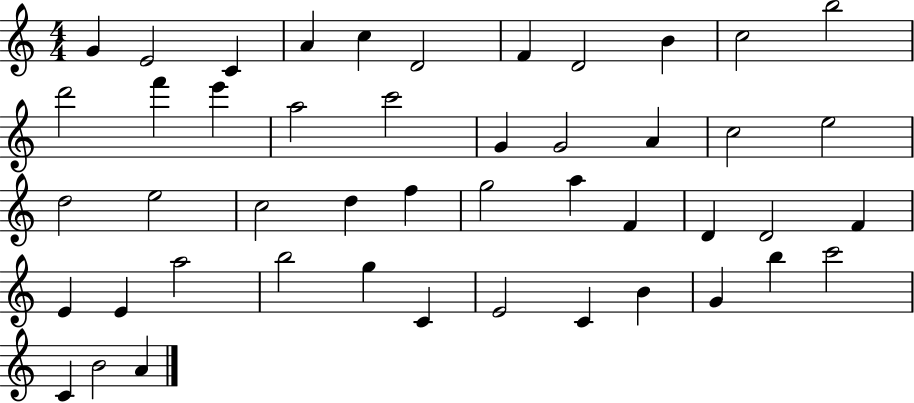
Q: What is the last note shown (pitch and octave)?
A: A4